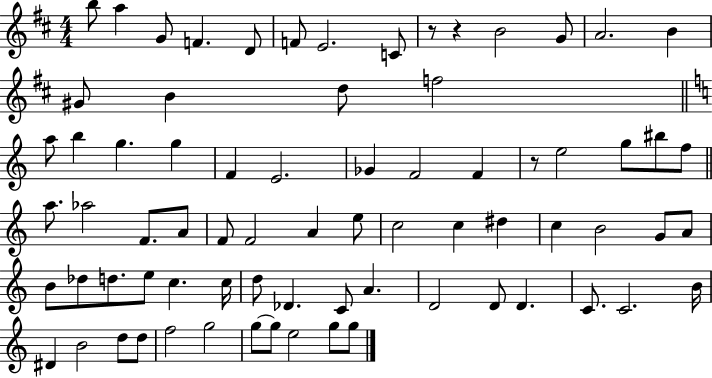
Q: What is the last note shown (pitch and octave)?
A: G5